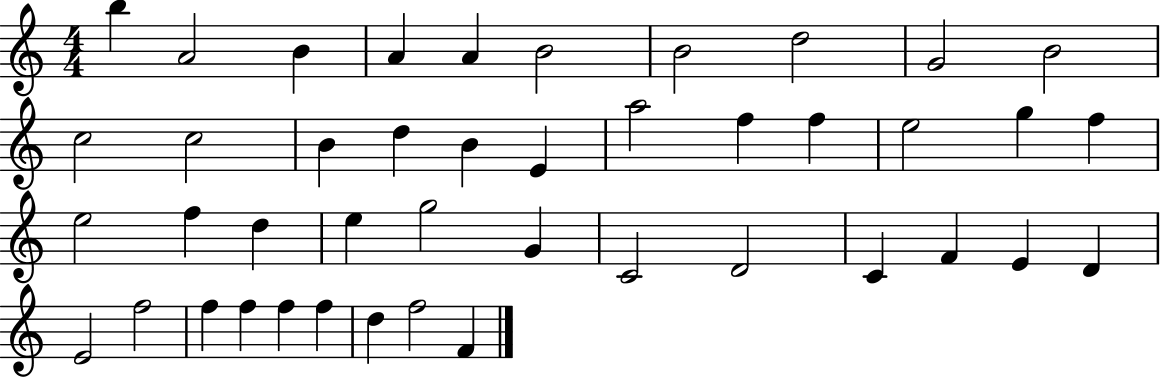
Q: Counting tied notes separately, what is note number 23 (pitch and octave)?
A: E5